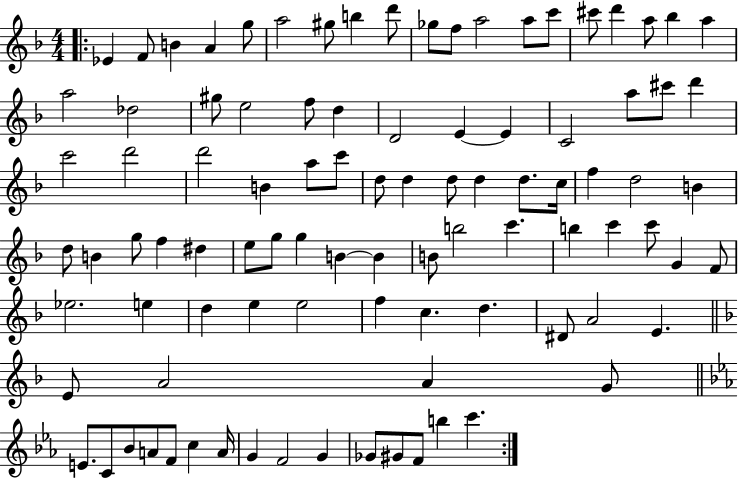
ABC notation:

X:1
T:
M:4/4
L:1/8
K:F
|: _E2 F =B2 A2 g | a4 ^g =b2 d' | _g f a4 a c' | ^c' d'2 a b2 a2 |
a4 _d4 | ^g e4 f d2 | D4 E2- E2 | C4 a ^c' d'2 |
c'4 d'4 | d'4 =B2 a c' | d d2 d d2 d3/2 c/2 | f2 d4 =B2 |
d =B2 g f2 ^d2 | e g g2 =B2- =B2 | =B =b4 c'3 | =b2 c'2 c' G2 F |
_e6 =e2 | d2 e2 e4 | f2 c3 d3 | ^D A4 E3 ||
K:F
E A4 A2 G ||
K:Eb
=E3/2 C B =A F c2 =A/2 | G2 F4 G2 | _G ^G F =b2 c'3 :|